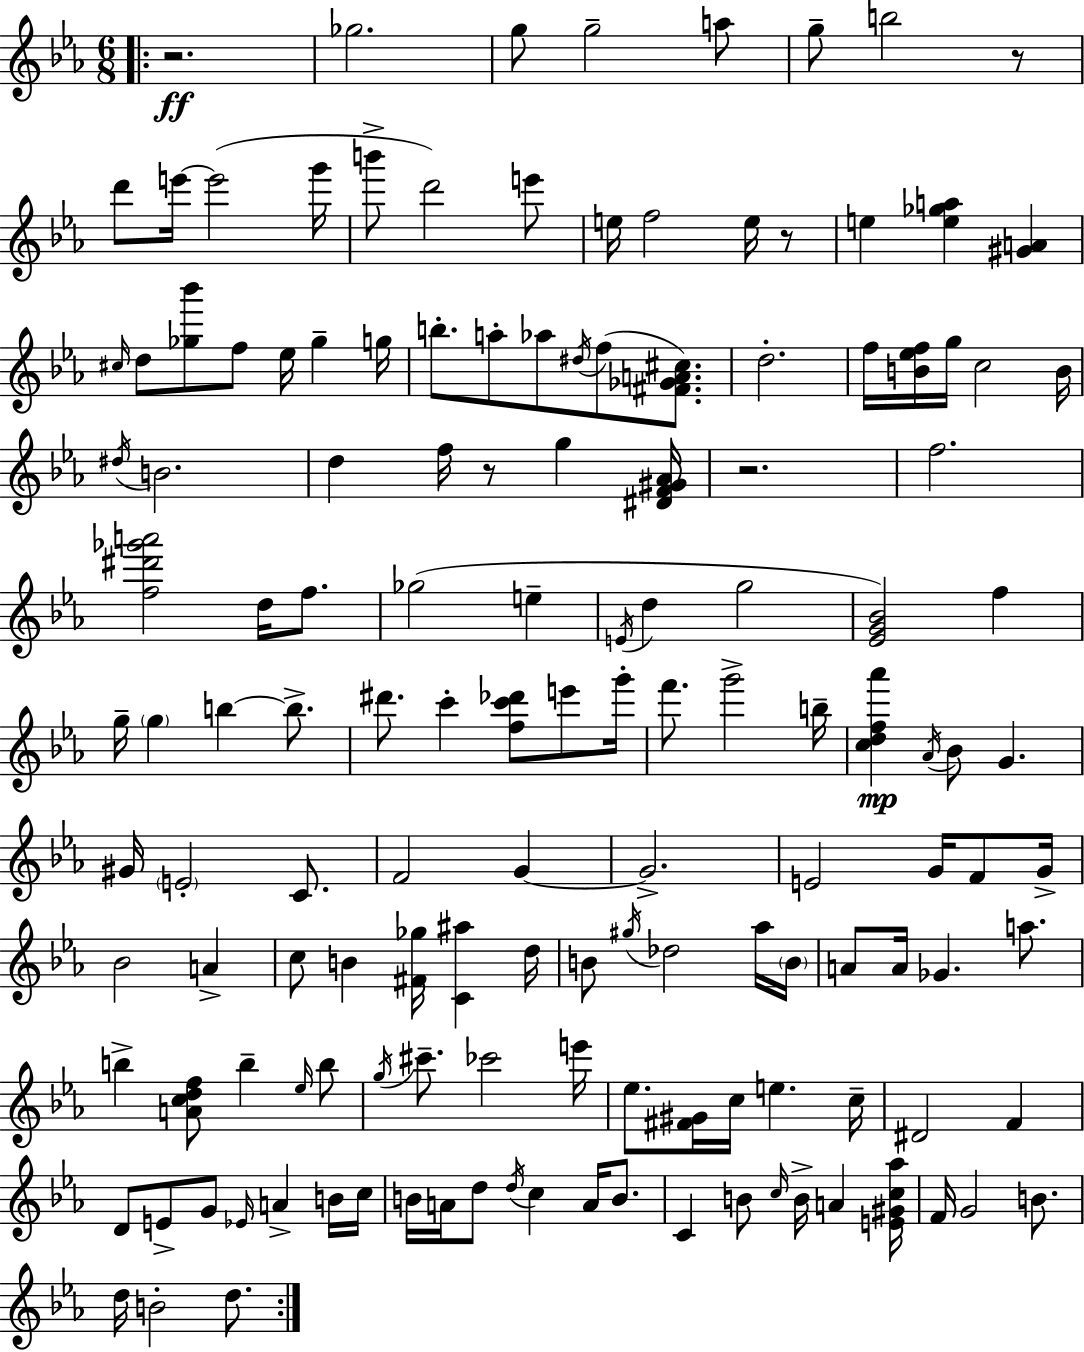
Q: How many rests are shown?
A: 5